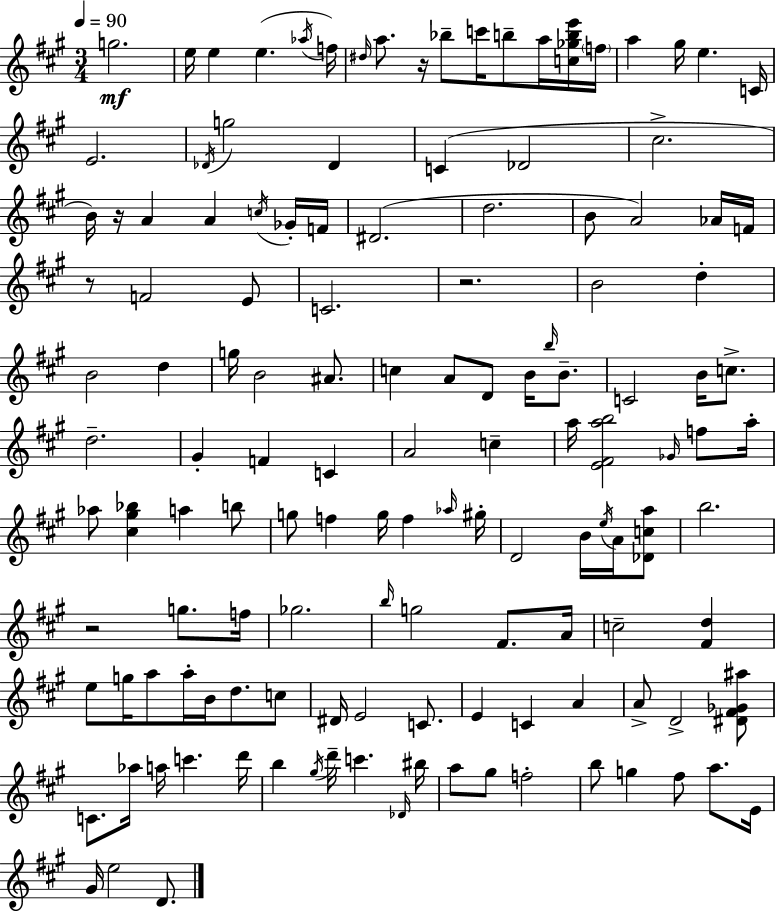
{
  \clef treble
  \numericTimeSignature
  \time 3/4
  \key a \major
  \tempo 4 = 90
  g''2.\mf | e''16 e''4 e''4.( \acciaccatura { aes''16 } f''16) | \grace { dis''16 } a''8. r16 bes''8-- c'''16 b''8-- a''16 <c'' ges'' b'' e'''>16 \parenthesize f''16 | a''4 gis''16 e''4. c'16 | \break e'2. | \acciaccatura { des'16 } g''2 des'4 | c'4( des'2 | cis''2.-> | \break b'16) r16 a'4 a'4 \acciaccatura { c''16 } ges'16-. f'16 | dis'2.( | d''2. | b'8 a'2) aes'16 f'16 | \break r8 f'2 e'8 | c'2. | r2. | b'2 d''4-. | \break b'2 d''4 | g''16 b'2 ais'8. | c''4 a'8 d'8 b'16 \grace { b''16 } b'8.-- | c'2 b'16 c''8.-> | \break d''2.-- | gis'4-. f'4 c'4 | a'2 c''4-- | a''16 <e' fis' a'' b''>2 \grace { ges'16 } f''8 a''16-. | \break aes''8 <cis'' gis'' bes''>4 a''4 b''8 | g''8 f''4 g''16 f''4 \grace { aes''16 } gis''16-. | d'2 b'16 \acciaccatura { e''16 } a'16 <des' c'' a''>8 | b''2. | \break r2 g''8. f''16 | ges''2. | \grace { b''16 } g''2 fis'8. a'16 | c''2-- <fis' d''>4 | \break e''8 g''16 a''8 a''16-. b'16 d''8. c''8 | dis'16 e'2 c'8. | e'4 c'4 a'4 | a'8-> d'2-> <dis' fis' ges' ais''>8 | \break c'8. aes''16 a''16 c'''4. d'''16 | b''4 \acciaccatura { gis''16 } d'''16-- c'''4. \grace { des'16 } bis''16 | a''8 gis''8 f''2-. | b''8 g''4 fis''8 a''8. e'16 | \break gis'16 e''2 d'8. | \bar "|."
}